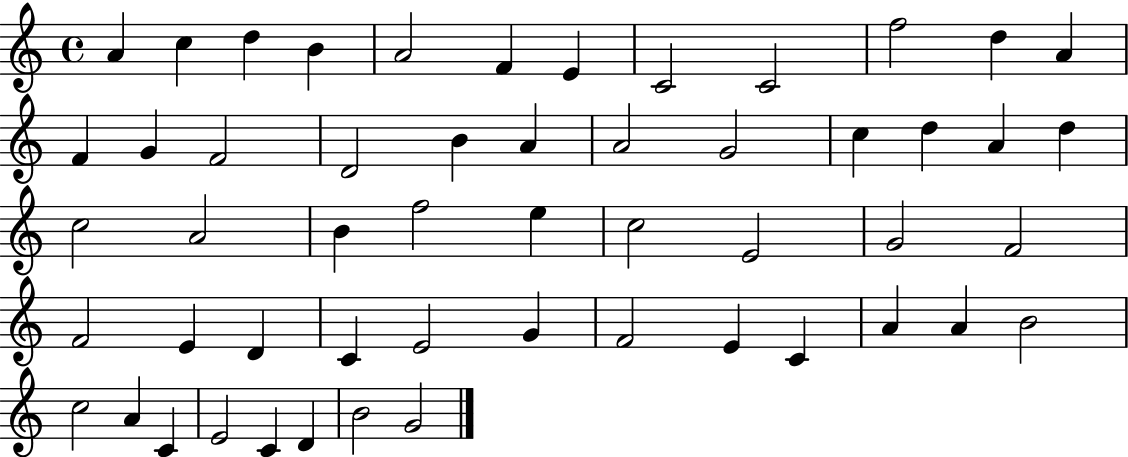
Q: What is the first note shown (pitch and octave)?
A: A4